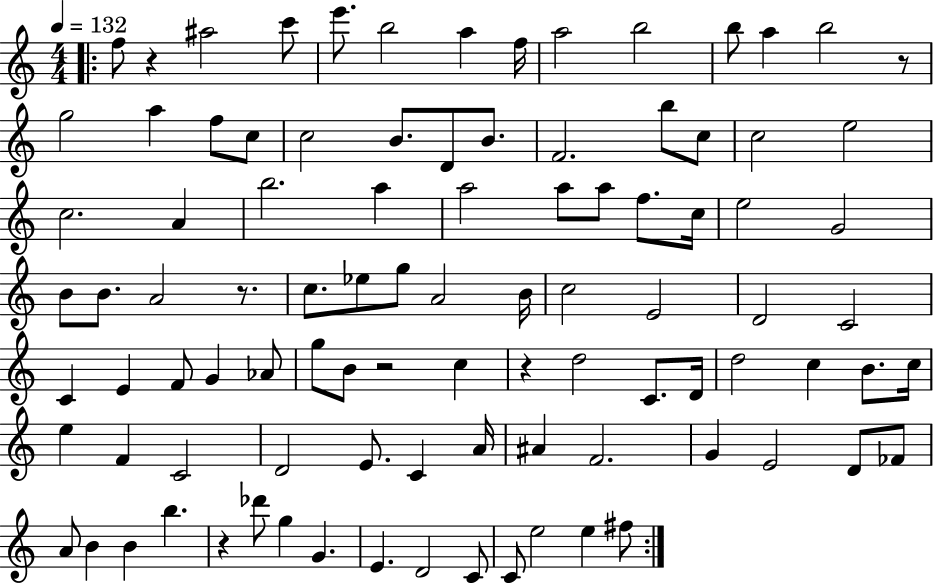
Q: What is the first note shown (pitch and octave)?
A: F5